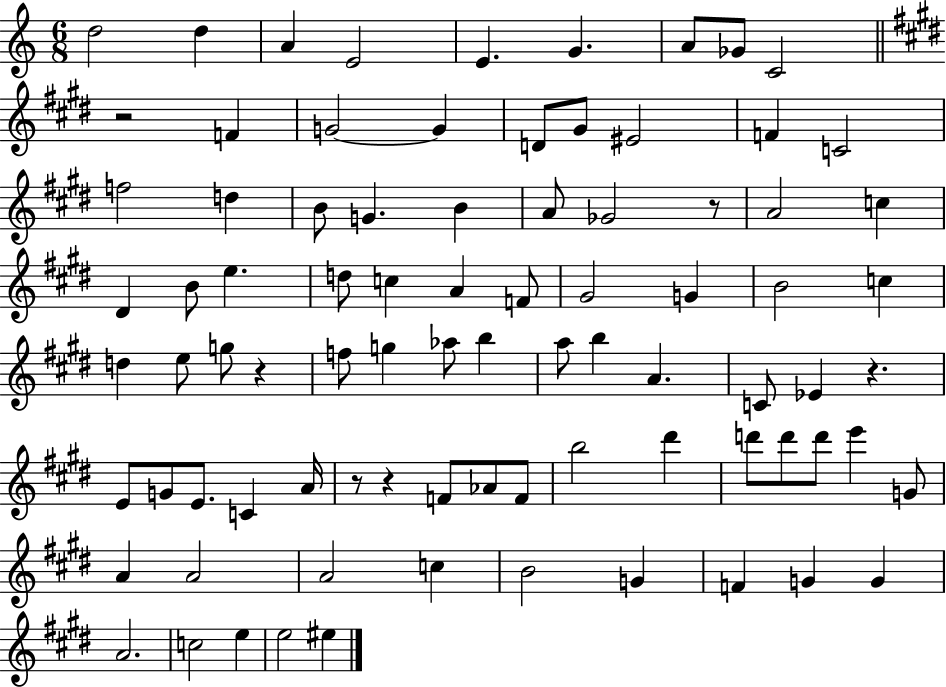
X:1
T:
M:6/8
L:1/8
K:C
d4 d2 | A2 E4 | E3 G3 | A _G C4 ||
K:E
z4 =F2 | =G4- =G2 | =D G ^E4 | =F2 =C4 |
=f4 =d2 | B =G3 B2 | A _G4 z | A4 =c2 |
D2 B e3 | =d =c2 A2 =F | G4 =G2 | B4 =c2 |
=d2 e =g z2 | =f =g2 _a b2 | a b2 A3 | =C _E2 z3 |
E =G E3/2 =C2 A/2 | z z2 =F _A =F | b4 d'2 | =d' =d' =d' e'2 =G |
A2 A4 | A4 =c2 | B4 =G2 | =F2 =G2 =G2 |
A6 | =c4 e2 | e4 ^e2 |]